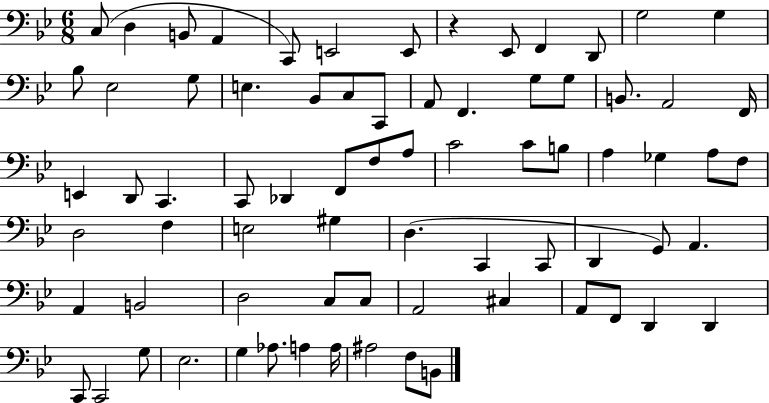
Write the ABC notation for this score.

X:1
T:
M:6/8
L:1/8
K:Bb clef=bass
(C, D,2 =B,, A,,2 | C,,) =E,,4 =E,, | z2 E,, F,,2 D,, | G,4 G,2 |
B, E,4 G, | =E,3 B,, C, C,, | A,, F,,3 G, G, | =B,,3/2 A,,4 F,,/2 |
=E,,2 D,, C,,3 | C,, _D,,2 F,, F, A, | C4 C =B, | A,2 _G,2 A, F, |
D,4 F,2 | =E,4 ^G,2 | (D,3 C,,2 C,, | D,,2 G,,) A,,3 |
A,,2 =B,,4 | D,4 C, C, | A,,4 ^C,2 | A,, F,, D,,2 D,,2 |
C,, C,,4 G, | E,6 | G,2 _A,3/2 =A,2 =A,/2 | ^A,4 F, =B,, |]